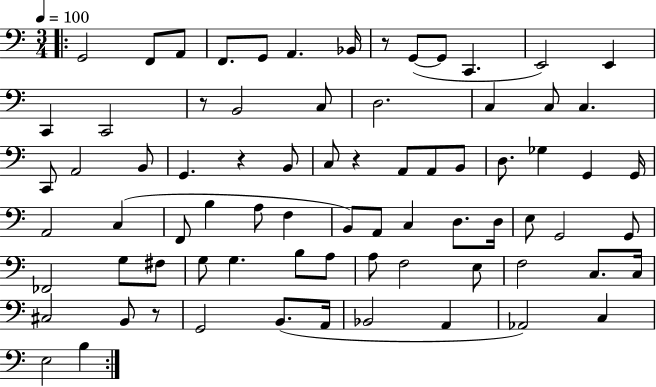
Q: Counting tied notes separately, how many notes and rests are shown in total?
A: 76